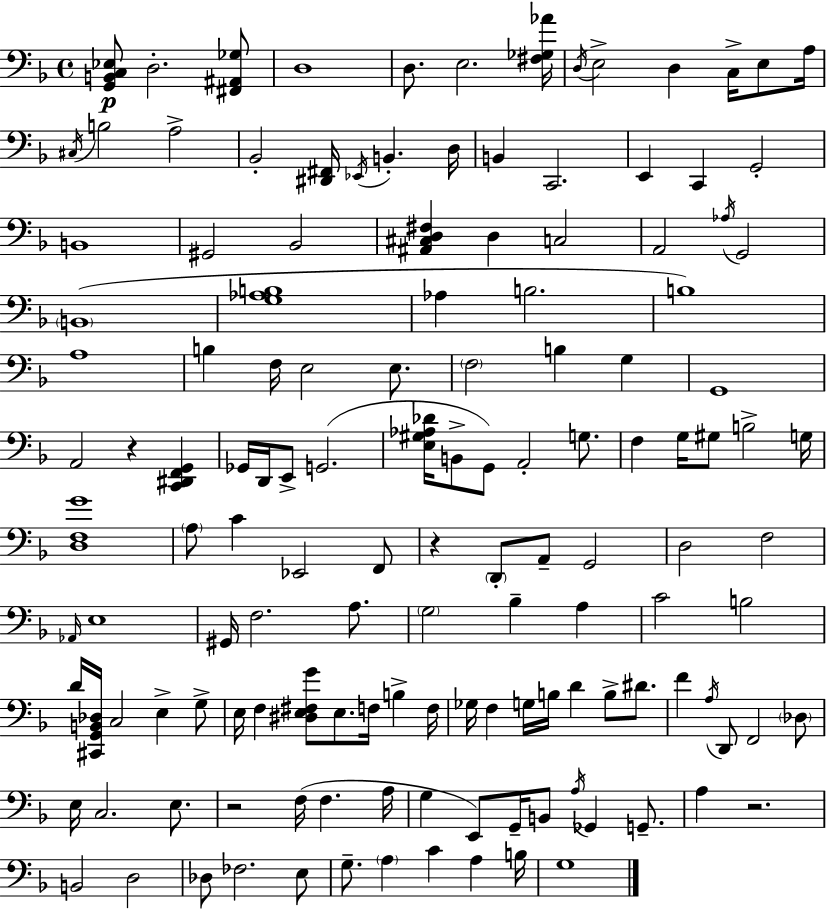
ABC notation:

X:1
T:
M:C
L:1/8
K:Dm clef=bass
!p![G,,=B,,C,_E,] .D,6 [^F,,^A,,_G,] | D,8 | D,3/2 E,6 [^F,_G,_A]/2 | {/D,/2} !accent!E,4 D,2 !accent!C,/2 E, A,/2 |
{/^C,/2} =B,4 !accent!A,4 | .B,,4 [^D,,^F,,]/2 {/_E,,/2} .=B,,3 =D,/2 | =B,,2 C,,6 | E,,2 C,,2 .G,,4 |
=B,,8 | ^G,,4 B,,4 | [^A,,^C,D,^F,]2 D,2 =C,4 | A,,4 {/_A,/2} G,,4 |
(=B,,8 | [G,_A,=B,]8 | _A,2 =B,6 | =B,8) |
A,8 | =B,2 F,/2 E,4 E,3/2 | F,4 =B,2 G,2 | G,,8 |
A,,4 z2 [C,,^D,,F,,G,,]2 | _G,,/2 D,,/2 !accent!E,, (=G,,6 | [E,^G,_A,_D]/2 !accent!=B,, =G,,) .=A,,4 =G,3/2 | F,2 G,/2 ^G, !accent!=B,4 =G,/2 |
[D,F,G]8 | A, C2 _E,,4 F,, | z2 .D,, !tenuto!A,, G,,4 | D,4 F,4 |
{_A,,/2} E,8 | ^G,,/2 F,6 A,3/2 | G,4 !tenuto!B,2 A,2 | C4 =B,4 |
D/2 [^C,,G,,=B,,_D,]/2 =C,4 !accent!E,2 !accent!G, | E,/2 F,2 [^D,E,^F,G] E,3/2 =F,/2 !accent!=B,2 =F,/2 | _G,/2 F,2 =G,/2 =B,/2 D2 !accent!=B, ^D3/2 | F2 {/A,/2} D,, F,,4 _D, |
E,/2 C,6 E,3/2 | z4 (F,/2 F,3 A,/2 | G,2 E,,) !tenuto!G,,/2 =B,, {/A,/2} _G,,2 !tenuto!=G,,3/2 | A,2 z6 |
=B,,4 D,4 | _D, _F,6 E, | !tenuto!G,3/2 A,2 C2 A,2 =B,/2 | G,8 |]